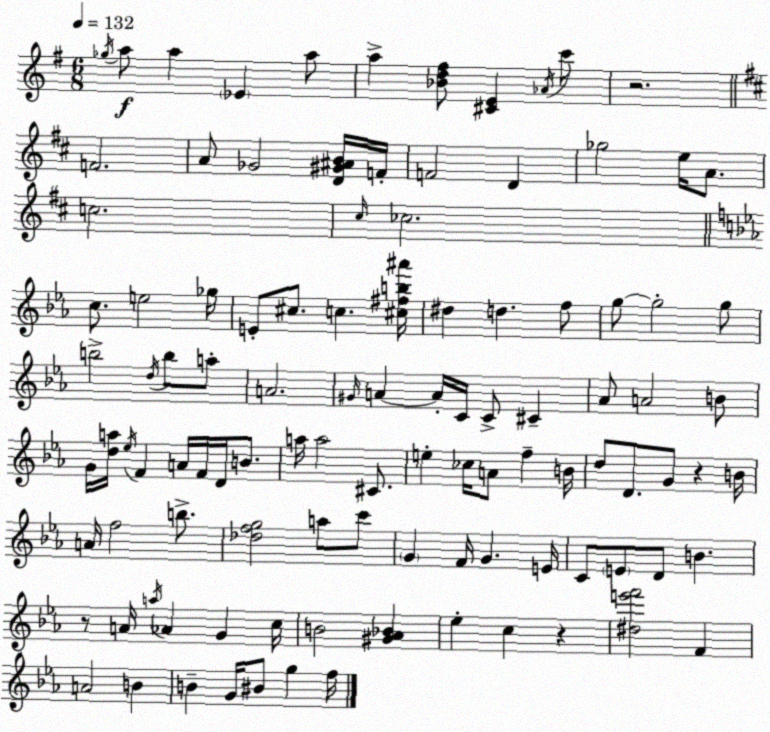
X:1
T:
M:6/8
L:1/8
Q:1/4=132
K:Em
{/_g/2} !f!a a2 _E2 a | !accent!a2 [_Bdf] [^CE]2 {/_A/2} =c' | z6 ||
K:D
=F6 | A _G4 [D^G^AB]/2 .=F/2 | =F4 D2 | _g4 e/2 A3/2 |
=c6 | {c/2} _c6 ||
K:Eb
c3/2 =e4 _g/2 | .=E ^c3/2 =c3 [^c^f=b^a']/2 | ^d2 =d3 f | g- .g4 g |
!accent!=b4 {/d/2} =b .=a | =A6 | {^G/2} =A2- .=A/2 C/2 !accent!C !tenuto!^C2 | A =A4 =B |
G/2 [d=a]/2 {/e/2} F2 =A/2 F/2 D/2 =B3/2 | =a/2 =a4 ^C3/2 | .=e2 _c/2 =A !tenuto!f2 =B/2 | d D3/2 G z2 =B/2 |
=A/2 f4 !accent!=b3/2 | [_dfg]4 =a c' | G2 F/2 G3 =E/2 | C =E D =B3 |
z =A/2 {/=a/2} _A2 G2 c/2 | =B4 [^GA_B]2 | .e2 c2 z2 | [^d=e'f']4 F2 |
=A4 =B2 | !tenuto!=B2 G/2 ^B g2 f/2 |]